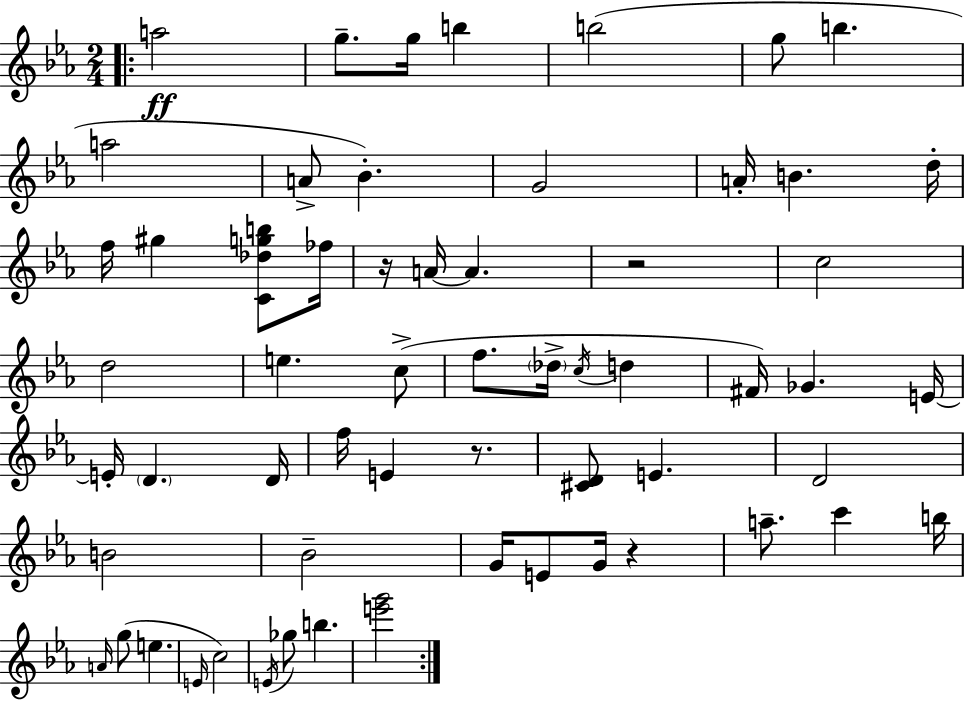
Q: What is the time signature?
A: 2/4